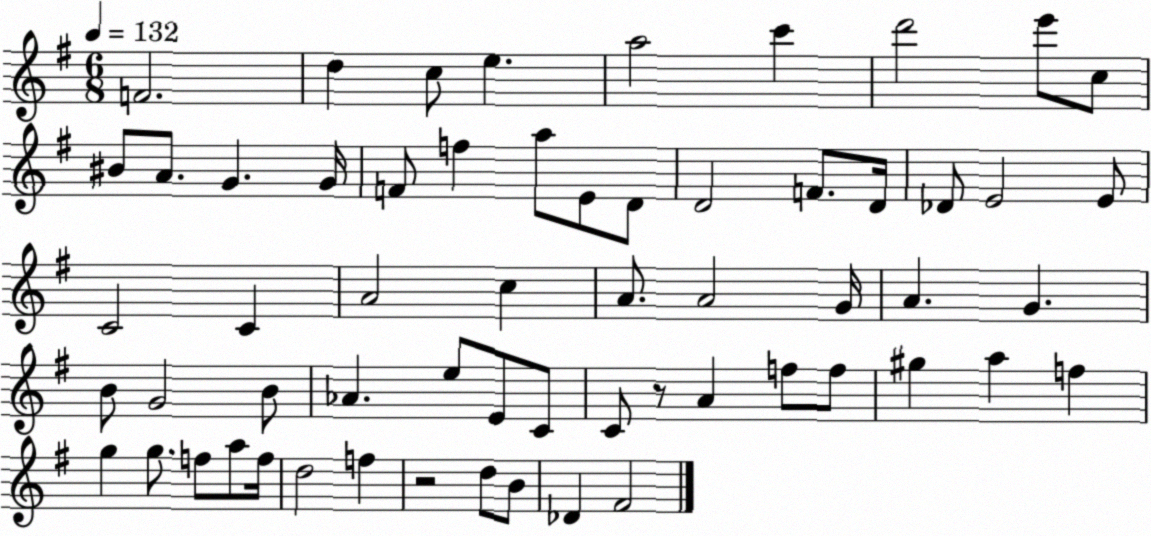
X:1
T:
M:6/8
L:1/8
Q:1/4=132
K:G
=F6 | d2 c e3 | a4 c'2 | d'4 e' c |
^B A3/2 G3 G/2 | =F =f2 a E D | D4 =F3/2 D/2 | _D E4 E |
C4 C2 | A4 c2 | A3/2 A4 G/2 | A3 G3 |
B G4 B | _A3 e E C | C z A2 =f =f | ^g2 a2 =f2 |
g2 g3/2 =f a =f/2 | d4 =f2 | z4 d B | _D2 F4 |]